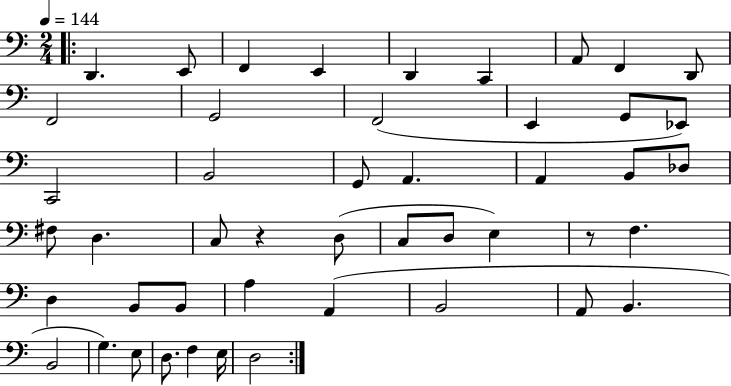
{
  \clef bass
  \numericTimeSignature
  \time 2/4
  \key c \major
  \tempo 4 = 144
  \repeat volta 2 { \bar ".|:" d,4. e,8 | f,4 e,4 | d,4 c,4 | a,8 f,4 d,8 | \break f,2 | g,2 | f,2( | e,4 g,8 ees,8) | \break c,2 | b,2 | g,8 a,4. | a,4 b,8 des8 | \break fis8 d4. | c8 r4 d8( | c8 d8 e4) | r8 f4. | \break d4 b,8 b,8 | a4 a,4( | b,2 | a,8 b,4. | \break b,2 | g4.) e8 | d8. f4 e16 | d2 | \break }
}